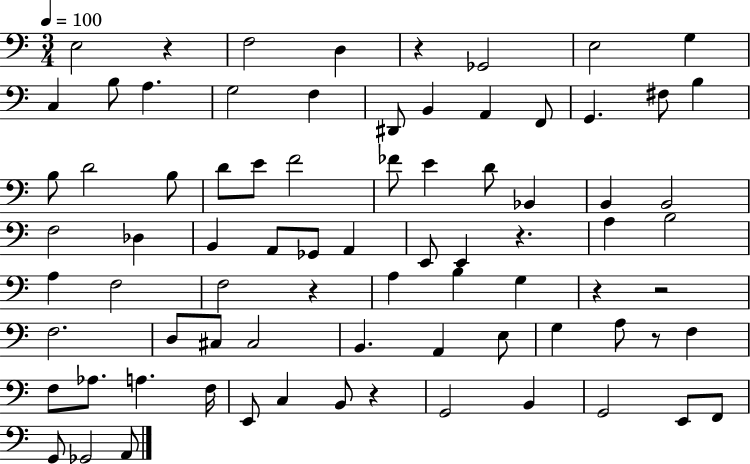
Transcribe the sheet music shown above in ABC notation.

X:1
T:
M:3/4
L:1/8
Q:1/4=100
K:C clef=bass
E,4 z2 | F,4 D,2 | z2 _G,,4 | E,4 G,2 |
C,2 B, A,3 | G,4 F,2 | ^D,, B,,2 A,,2 F,, | G,,3 ^F, B,2 |
B, D4 B, | D E F4 | _F E2 D _B,,2 | B,,2 B,,4 |
F,4 _D,2 | B,,2 A,, _G,, A,,2 | E,, E,,2 z3 | A,2 B,4 |
A,2 F,4 | F,4 z2 | A,2 B,2 G,2 | z2 z4 |
F,6 | D, ^C, ^C,4 | B,,3 A,,2 E, | G,2 A, z F,2 |
F, _A,3/2 =A,3 F,/2 | E,, C,2 B,, z2 | G,,4 B,,2 | G,,4 E,, F,, |
G,, _G,,4 A,, |]